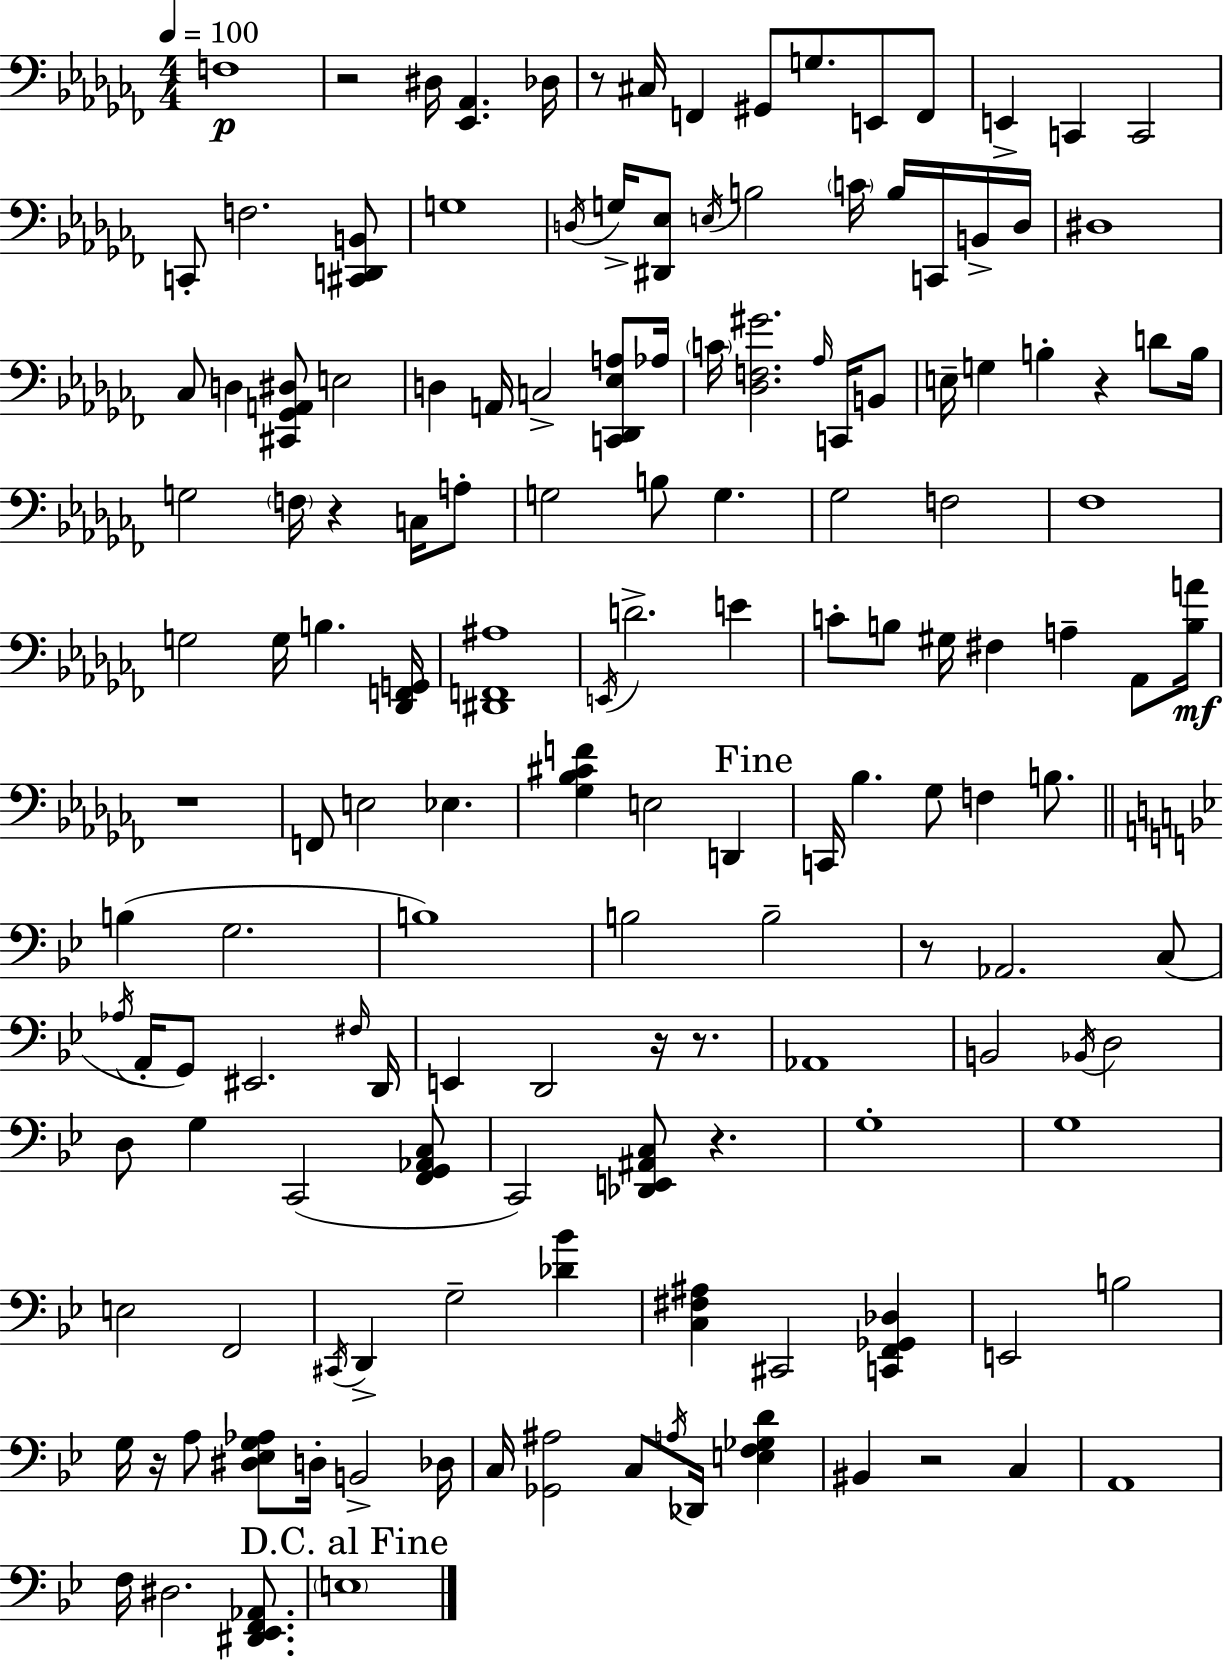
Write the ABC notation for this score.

X:1
T:
M:4/4
L:1/8
Q:1/4=100
K:Abm clef=bass
!p!=F,8 | z4 ^D,/2 [E,,A,,]3 _D,/2 | z ^C,/2 =F,,2 ^G,, =G,3/2 =E,, =F,, | !accent!=E,,2 =C,,2 =C,,4 |
.=C,, =F,6 [^C,,=D,,=B,,] | =G,8 | {/=D,/2} !accent!=G,/2 [^D,,E,] {/=E,/2} =B,4 =C/2 =B,/2 =C,,/2 !accent!=B,,/2 =D,/2 | ^D,8 |
C, =D,2 [^C,,G,,=A,,^D,] =E,4 | =D,2 =A,,/2 !accent!=C,4 [=C,,_D,,E,=A,] _A,/2 | =C/2 [D,=F,^G]6 {A,/2} =C,,/2 =B,, | !tenuto!=E,/2 =G,2 .=B,2 z2 =D =B,/2 |
=G,4 =F,/2 z2 =C,/2 .=A, | =G,4 =B, =G,3 | G,4 =F,4 | F,8 |
=G,4 =G,/2 =B,3 [D,,=F,,=G,,]/2 | [^D,,=F,,^A,]8 | {/=E,,/2} !accent!=D6 =E2 | .=C =B, ^G,/2 ^F,2 !tenuto!=A,2 _A,, !mf![=B,=A]/2 |
z8 | =F,, =E,4 _E,3 | [G,B,^C=F]2 =E,4 =D,,2 "^Fine"| =C,,/2 B,3 G, =F,2 =B,3/2 ||
K:Bb clef=bass
(=B,2 G,6 | =B,8) | =B,4 !tenuto!=B,4 | z _A,,6 (C, |
{/_A,/2} .=A,,/2 G,,) ^E,,6 {^F,/2} D,,/2 | =E,,2 D,,4 z/2 z3/2 | _A,,8 | =B,,4 {/_B,,/2} D,4 |
D, G,2 (C,,4 [F,,G,,_A,,C,] | C,,4) [_D,,=E,,^A,,C,] z3 | .G,8 | G,8 |
=E,4 F,,4 | {/^C,,/2} !accent!D,,2 !tenuto!G,4 [_DB]2 | [C,^F,^A,]2 ^C,,4 [=C,,=F,,_G,,_D,]2 | =E,,4 =B,4 |
G,/2 z/2 A, [^D,E,G,_A,] .=D,/2 !accent!=B,,4 _D,/2 | C,/2 [_G,,^A,]4 C, {/=A,/2} _D,,/2 [=E,F,_G,=D]2 | ^B,,2 z4 C,2 | A,,8 |
F,/2 ^D,6 [^D,,E,,F,,_A,,]3/2 | =E,8 "^D.C. al Fine"|]